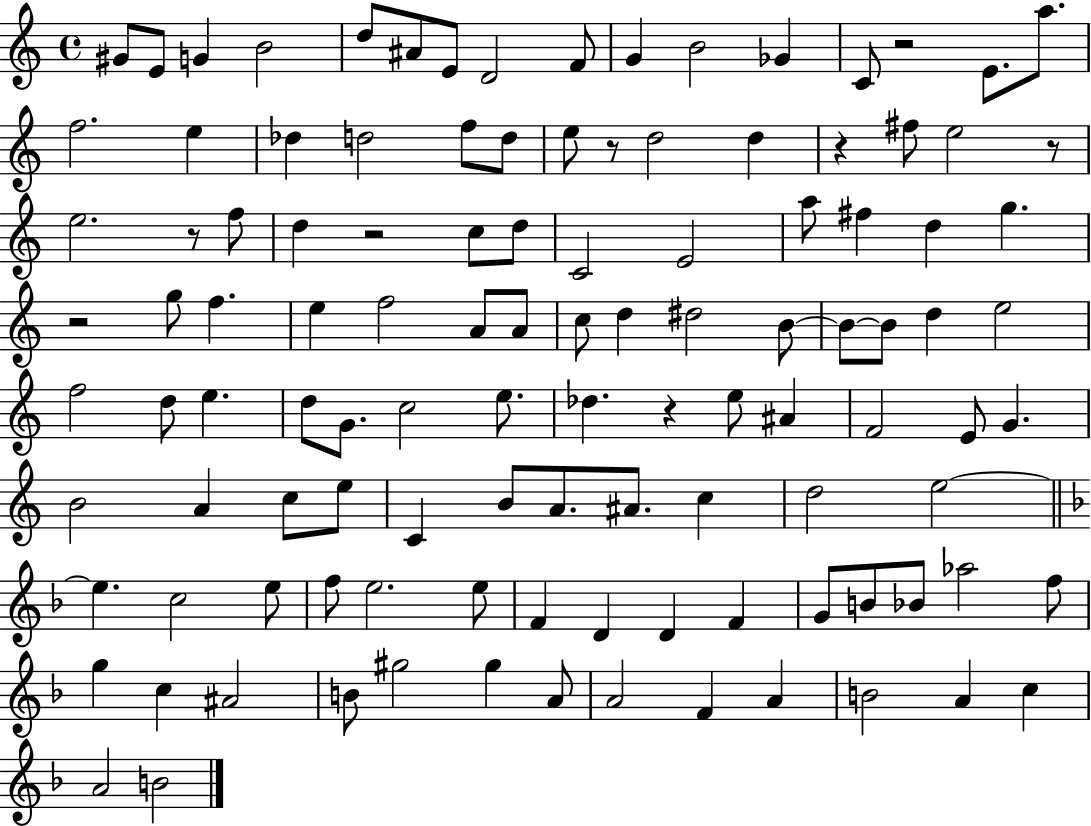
G#4/e E4/e G4/q B4/h D5/e A#4/e E4/e D4/h F4/e G4/q B4/h Gb4/q C4/e R/h E4/e. A5/e. F5/h. E5/q Db5/q D5/h F5/e D5/e E5/e R/e D5/h D5/q R/q F#5/e E5/h R/e E5/h. R/e F5/e D5/q R/h C5/e D5/e C4/h E4/h A5/e F#5/q D5/q G5/q. R/h G5/e F5/q. E5/q F5/h A4/e A4/e C5/e D5/q D#5/h B4/e B4/e B4/e D5/q E5/h F5/h D5/e E5/q. D5/e G4/e. C5/h E5/e. Db5/q. R/q E5/e A#4/q F4/h E4/e G4/q. B4/h A4/q C5/e E5/e C4/q B4/e A4/e. A#4/e. C5/q D5/h E5/h E5/q. C5/h E5/e F5/e E5/h. E5/e F4/q D4/q D4/q F4/q G4/e B4/e Bb4/e Ab5/h F5/e G5/q C5/q A#4/h B4/e G#5/h G#5/q A4/e A4/h F4/q A4/q B4/h A4/q C5/q A4/h B4/h